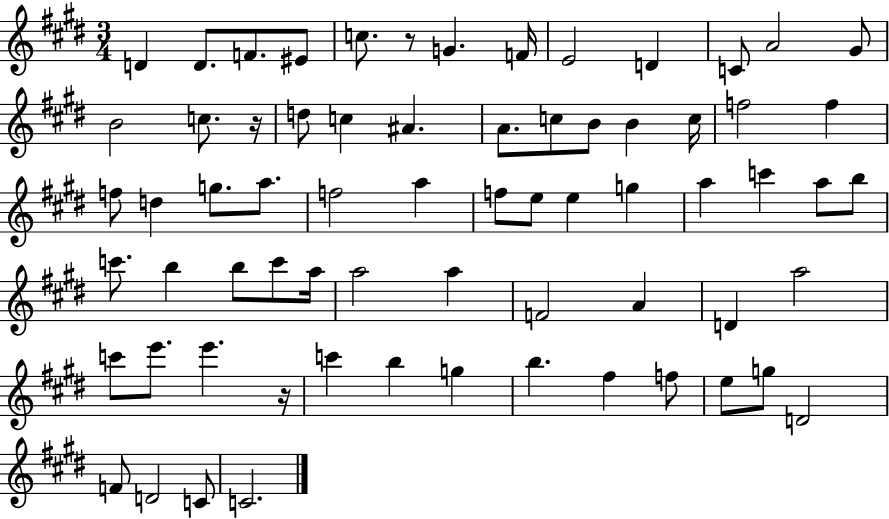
X:1
T:
M:3/4
L:1/8
K:E
=D2 =D3/2 =F3/2 ^E | =c3/2 z =G3 =F/2 | E4 =D2 | =C A4 G |
B4 =c3/2 z/2 | =d =c2 ^A3 | A3/2 =c B B2 =c/2 | =f4 =f2 |
=f =d2 =g3/2 a3/2 | =f4 a2 | =f e e2 =g2 | a2 =c'2 a b |
=c'3/2 b2 b =c' a/2 | a4 a2 | =F4 A2 | =D2 a4 |
=c' e'3/2 e'3 z/2 | =c'2 b2 =g2 | b3 f2 =f | e =g =D4 |
=F =D4 =C | =C6 |]